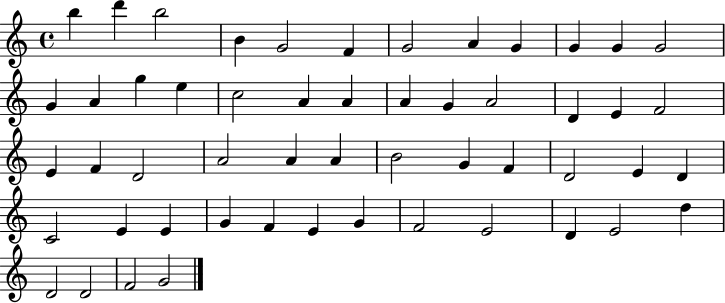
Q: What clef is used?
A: treble